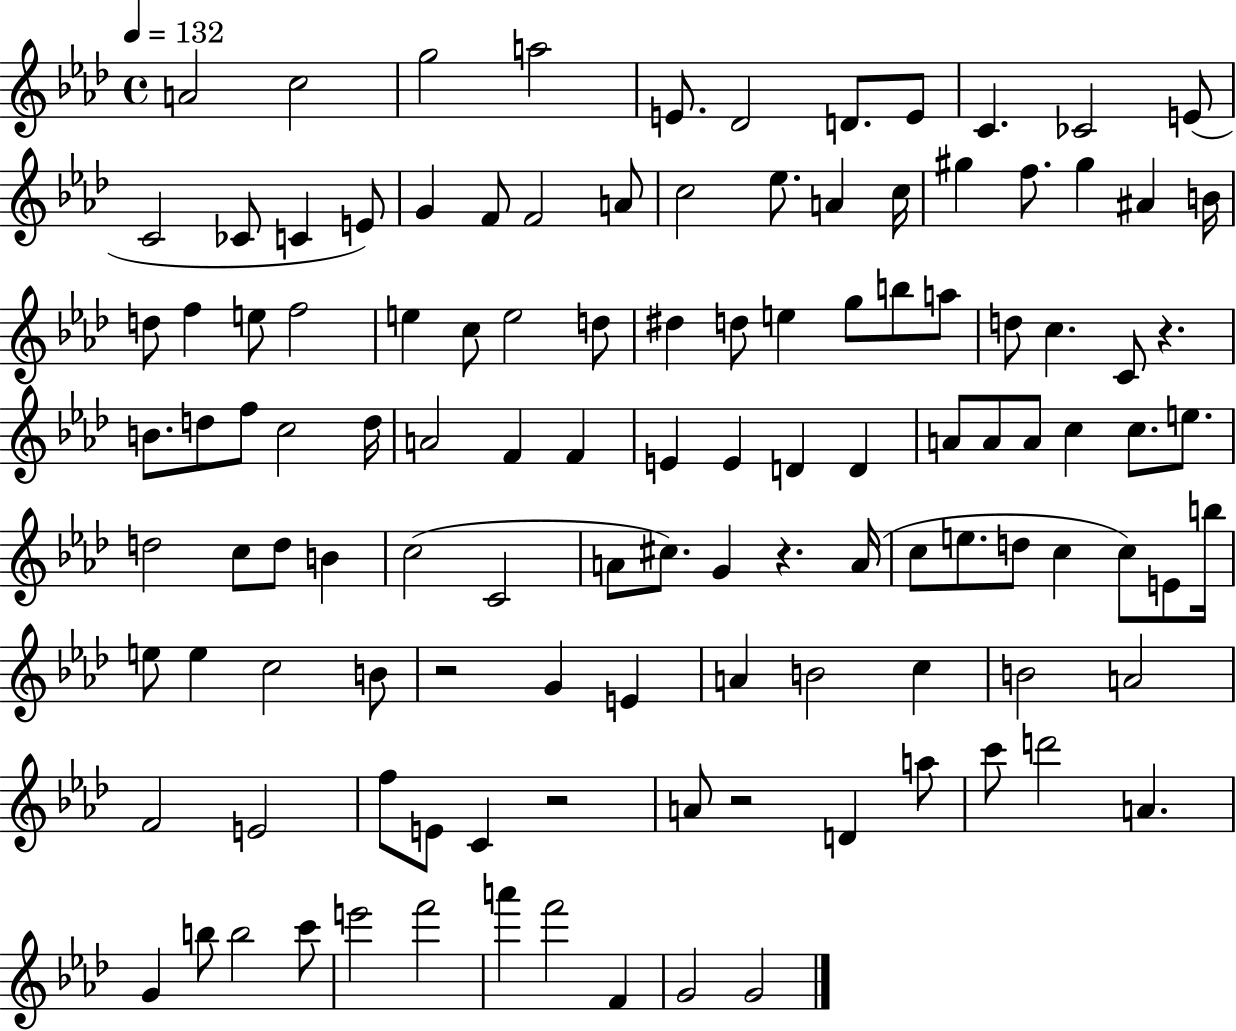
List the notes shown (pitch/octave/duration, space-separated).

A4/h C5/h G5/h A5/h E4/e. Db4/h D4/e. E4/e C4/q. Cb4/h E4/e C4/h Cb4/e C4/q E4/e G4/q F4/e F4/h A4/e C5/h Eb5/e. A4/q C5/s G#5/q F5/e. G#5/q A#4/q B4/s D5/e F5/q E5/e F5/h E5/q C5/e E5/h D5/e D#5/q D5/e E5/q G5/e B5/e A5/e D5/e C5/q. C4/e R/q. B4/e. D5/e F5/e C5/h D5/s A4/h F4/q F4/q E4/q E4/q D4/q D4/q A4/e A4/e A4/e C5/q C5/e. E5/e. D5/h C5/e D5/e B4/q C5/h C4/h A4/e C#5/e. G4/q R/q. A4/s C5/e E5/e. D5/e C5/q C5/e E4/e B5/s E5/e E5/q C5/h B4/e R/h G4/q E4/q A4/q B4/h C5/q B4/h A4/h F4/h E4/h F5/e E4/e C4/q R/h A4/e R/h D4/q A5/e C6/e D6/h A4/q. G4/q B5/e B5/h C6/e E6/h F6/h A6/q F6/h F4/q G4/h G4/h